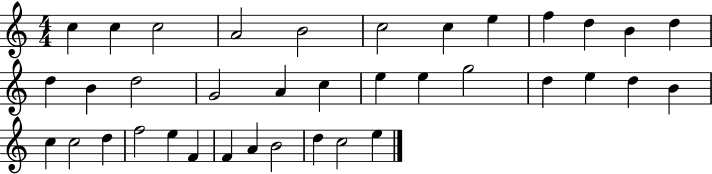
{
  \clef treble
  \numericTimeSignature
  \time 4/4
  \key c \major
  c''4 c''4 c''2 | a'2 b'2 | c''2 c''4 e''4 | f''4 d''4 b'4 d''4 | \break d''4 b'4 d''2 | g'2 a'4 c''4 | e''4 e''4 g''2 | d''4 e''4 d''4 b'4 | \break c''4 c''2 d''4 | f''2 e''4 f'4 | f'4 a'4 b'2 | d''4 c''2 e''4 | \break \bar "|."
}